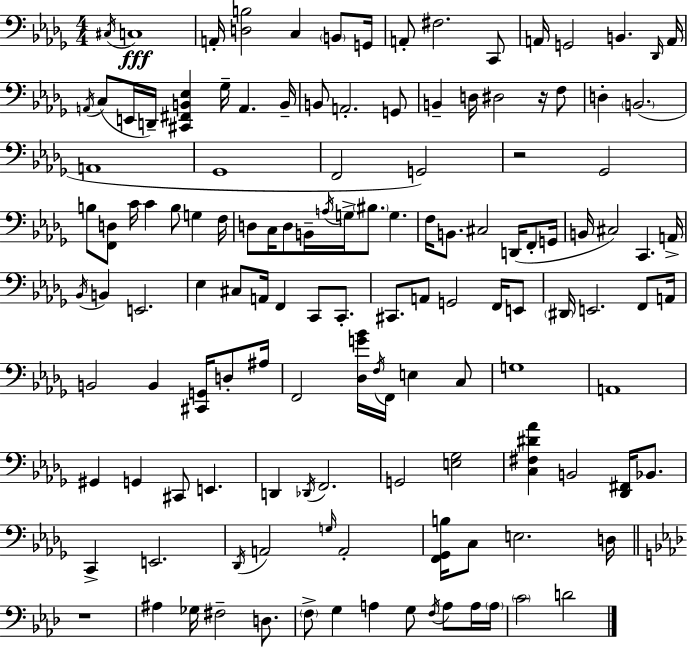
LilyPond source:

{
  \clef bass
  \numericTimeSignature
  \time 4/4
  \key bes \minor
  \acciaccatura { cis16 }\fff c1 | a,16-. <d b>2 c4 \parenthesize b,8 g,16 | a,8-. fis2. c,8 | a,16 g,2 b,4. \grace { des,16 } a,16 | \break \acciaccatura { a,16 }( c8 e,16 d,16--) <cis, fis, b, ees>4 ges16-- a,4. b,16-- | b,8 a,2.-. g,8 | b,4-- d16 dis2 r16 f8 | d4-. \parenthesize b,2.( | \break a,1 | ges,1 | f,2 g,2) | r2 ges,2 | \break b8 <f, d>8 c'16 c'4 b8 g4 f16 | d8 c16 d8 b,16-- \acciaccatura { a16 } g16-> \parenthesize bis8. g4. | f16 b,8. cis2 d,16( f,8-. g,16 | b,16 cis2) c,4. a,16-> | \break \acciaccatura { bes,16 } b,4 e,2. | ees4 cis8 a,16 f,4 c,8 c,8.-. | cis,8. a,8 g,2 f,16 e,8 | \parenthesize dis,16 e,2. f,8 a,16 | \break b,2 b,4 <cis, g,>16 d8-. ais16 | f,2 <des g' bes'>16 \acciaccatura { f16 } f,16 e4 c8 | g1 | a,1 | \break gis,4 g,4 cis,8 e,4. | d,4 \acciaccatura { des,16 } f,2. | g,2 <e ges>2 | <c fis dis' aes'>4 b,2 <des, fis,>16 bes,8. | \break c,4-> e,2. | \acciaccatura { des,16 } a,2 \grace { g16 } a,2-. | <f, ges, b>16 c8 e2. d16 | \bar "||" \break \key aes \major r1 | ais4 ges16 fis2-- d8. | \parenthesize f8-> g4 a4 g8 \acciaccatura { f16 } a8 a16 \parenthesize a16 | \parenthesize c'2 d'2 | \break \bar "|."
}